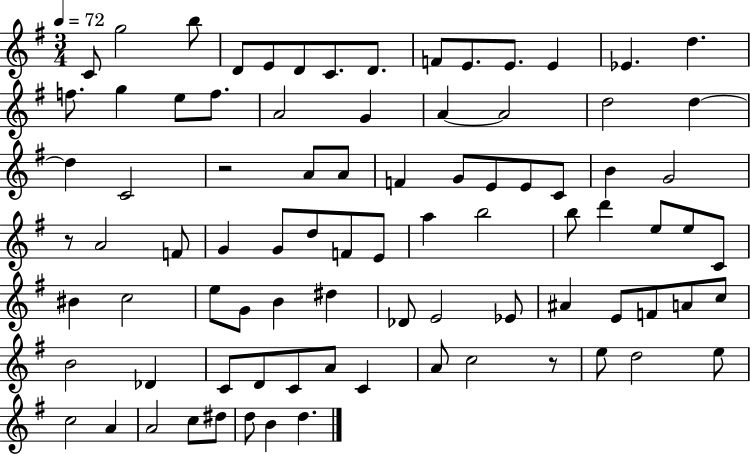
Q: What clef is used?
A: treble